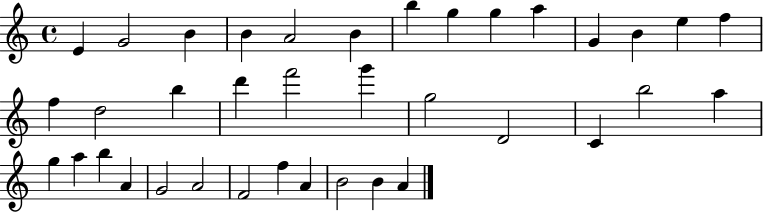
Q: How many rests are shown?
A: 0